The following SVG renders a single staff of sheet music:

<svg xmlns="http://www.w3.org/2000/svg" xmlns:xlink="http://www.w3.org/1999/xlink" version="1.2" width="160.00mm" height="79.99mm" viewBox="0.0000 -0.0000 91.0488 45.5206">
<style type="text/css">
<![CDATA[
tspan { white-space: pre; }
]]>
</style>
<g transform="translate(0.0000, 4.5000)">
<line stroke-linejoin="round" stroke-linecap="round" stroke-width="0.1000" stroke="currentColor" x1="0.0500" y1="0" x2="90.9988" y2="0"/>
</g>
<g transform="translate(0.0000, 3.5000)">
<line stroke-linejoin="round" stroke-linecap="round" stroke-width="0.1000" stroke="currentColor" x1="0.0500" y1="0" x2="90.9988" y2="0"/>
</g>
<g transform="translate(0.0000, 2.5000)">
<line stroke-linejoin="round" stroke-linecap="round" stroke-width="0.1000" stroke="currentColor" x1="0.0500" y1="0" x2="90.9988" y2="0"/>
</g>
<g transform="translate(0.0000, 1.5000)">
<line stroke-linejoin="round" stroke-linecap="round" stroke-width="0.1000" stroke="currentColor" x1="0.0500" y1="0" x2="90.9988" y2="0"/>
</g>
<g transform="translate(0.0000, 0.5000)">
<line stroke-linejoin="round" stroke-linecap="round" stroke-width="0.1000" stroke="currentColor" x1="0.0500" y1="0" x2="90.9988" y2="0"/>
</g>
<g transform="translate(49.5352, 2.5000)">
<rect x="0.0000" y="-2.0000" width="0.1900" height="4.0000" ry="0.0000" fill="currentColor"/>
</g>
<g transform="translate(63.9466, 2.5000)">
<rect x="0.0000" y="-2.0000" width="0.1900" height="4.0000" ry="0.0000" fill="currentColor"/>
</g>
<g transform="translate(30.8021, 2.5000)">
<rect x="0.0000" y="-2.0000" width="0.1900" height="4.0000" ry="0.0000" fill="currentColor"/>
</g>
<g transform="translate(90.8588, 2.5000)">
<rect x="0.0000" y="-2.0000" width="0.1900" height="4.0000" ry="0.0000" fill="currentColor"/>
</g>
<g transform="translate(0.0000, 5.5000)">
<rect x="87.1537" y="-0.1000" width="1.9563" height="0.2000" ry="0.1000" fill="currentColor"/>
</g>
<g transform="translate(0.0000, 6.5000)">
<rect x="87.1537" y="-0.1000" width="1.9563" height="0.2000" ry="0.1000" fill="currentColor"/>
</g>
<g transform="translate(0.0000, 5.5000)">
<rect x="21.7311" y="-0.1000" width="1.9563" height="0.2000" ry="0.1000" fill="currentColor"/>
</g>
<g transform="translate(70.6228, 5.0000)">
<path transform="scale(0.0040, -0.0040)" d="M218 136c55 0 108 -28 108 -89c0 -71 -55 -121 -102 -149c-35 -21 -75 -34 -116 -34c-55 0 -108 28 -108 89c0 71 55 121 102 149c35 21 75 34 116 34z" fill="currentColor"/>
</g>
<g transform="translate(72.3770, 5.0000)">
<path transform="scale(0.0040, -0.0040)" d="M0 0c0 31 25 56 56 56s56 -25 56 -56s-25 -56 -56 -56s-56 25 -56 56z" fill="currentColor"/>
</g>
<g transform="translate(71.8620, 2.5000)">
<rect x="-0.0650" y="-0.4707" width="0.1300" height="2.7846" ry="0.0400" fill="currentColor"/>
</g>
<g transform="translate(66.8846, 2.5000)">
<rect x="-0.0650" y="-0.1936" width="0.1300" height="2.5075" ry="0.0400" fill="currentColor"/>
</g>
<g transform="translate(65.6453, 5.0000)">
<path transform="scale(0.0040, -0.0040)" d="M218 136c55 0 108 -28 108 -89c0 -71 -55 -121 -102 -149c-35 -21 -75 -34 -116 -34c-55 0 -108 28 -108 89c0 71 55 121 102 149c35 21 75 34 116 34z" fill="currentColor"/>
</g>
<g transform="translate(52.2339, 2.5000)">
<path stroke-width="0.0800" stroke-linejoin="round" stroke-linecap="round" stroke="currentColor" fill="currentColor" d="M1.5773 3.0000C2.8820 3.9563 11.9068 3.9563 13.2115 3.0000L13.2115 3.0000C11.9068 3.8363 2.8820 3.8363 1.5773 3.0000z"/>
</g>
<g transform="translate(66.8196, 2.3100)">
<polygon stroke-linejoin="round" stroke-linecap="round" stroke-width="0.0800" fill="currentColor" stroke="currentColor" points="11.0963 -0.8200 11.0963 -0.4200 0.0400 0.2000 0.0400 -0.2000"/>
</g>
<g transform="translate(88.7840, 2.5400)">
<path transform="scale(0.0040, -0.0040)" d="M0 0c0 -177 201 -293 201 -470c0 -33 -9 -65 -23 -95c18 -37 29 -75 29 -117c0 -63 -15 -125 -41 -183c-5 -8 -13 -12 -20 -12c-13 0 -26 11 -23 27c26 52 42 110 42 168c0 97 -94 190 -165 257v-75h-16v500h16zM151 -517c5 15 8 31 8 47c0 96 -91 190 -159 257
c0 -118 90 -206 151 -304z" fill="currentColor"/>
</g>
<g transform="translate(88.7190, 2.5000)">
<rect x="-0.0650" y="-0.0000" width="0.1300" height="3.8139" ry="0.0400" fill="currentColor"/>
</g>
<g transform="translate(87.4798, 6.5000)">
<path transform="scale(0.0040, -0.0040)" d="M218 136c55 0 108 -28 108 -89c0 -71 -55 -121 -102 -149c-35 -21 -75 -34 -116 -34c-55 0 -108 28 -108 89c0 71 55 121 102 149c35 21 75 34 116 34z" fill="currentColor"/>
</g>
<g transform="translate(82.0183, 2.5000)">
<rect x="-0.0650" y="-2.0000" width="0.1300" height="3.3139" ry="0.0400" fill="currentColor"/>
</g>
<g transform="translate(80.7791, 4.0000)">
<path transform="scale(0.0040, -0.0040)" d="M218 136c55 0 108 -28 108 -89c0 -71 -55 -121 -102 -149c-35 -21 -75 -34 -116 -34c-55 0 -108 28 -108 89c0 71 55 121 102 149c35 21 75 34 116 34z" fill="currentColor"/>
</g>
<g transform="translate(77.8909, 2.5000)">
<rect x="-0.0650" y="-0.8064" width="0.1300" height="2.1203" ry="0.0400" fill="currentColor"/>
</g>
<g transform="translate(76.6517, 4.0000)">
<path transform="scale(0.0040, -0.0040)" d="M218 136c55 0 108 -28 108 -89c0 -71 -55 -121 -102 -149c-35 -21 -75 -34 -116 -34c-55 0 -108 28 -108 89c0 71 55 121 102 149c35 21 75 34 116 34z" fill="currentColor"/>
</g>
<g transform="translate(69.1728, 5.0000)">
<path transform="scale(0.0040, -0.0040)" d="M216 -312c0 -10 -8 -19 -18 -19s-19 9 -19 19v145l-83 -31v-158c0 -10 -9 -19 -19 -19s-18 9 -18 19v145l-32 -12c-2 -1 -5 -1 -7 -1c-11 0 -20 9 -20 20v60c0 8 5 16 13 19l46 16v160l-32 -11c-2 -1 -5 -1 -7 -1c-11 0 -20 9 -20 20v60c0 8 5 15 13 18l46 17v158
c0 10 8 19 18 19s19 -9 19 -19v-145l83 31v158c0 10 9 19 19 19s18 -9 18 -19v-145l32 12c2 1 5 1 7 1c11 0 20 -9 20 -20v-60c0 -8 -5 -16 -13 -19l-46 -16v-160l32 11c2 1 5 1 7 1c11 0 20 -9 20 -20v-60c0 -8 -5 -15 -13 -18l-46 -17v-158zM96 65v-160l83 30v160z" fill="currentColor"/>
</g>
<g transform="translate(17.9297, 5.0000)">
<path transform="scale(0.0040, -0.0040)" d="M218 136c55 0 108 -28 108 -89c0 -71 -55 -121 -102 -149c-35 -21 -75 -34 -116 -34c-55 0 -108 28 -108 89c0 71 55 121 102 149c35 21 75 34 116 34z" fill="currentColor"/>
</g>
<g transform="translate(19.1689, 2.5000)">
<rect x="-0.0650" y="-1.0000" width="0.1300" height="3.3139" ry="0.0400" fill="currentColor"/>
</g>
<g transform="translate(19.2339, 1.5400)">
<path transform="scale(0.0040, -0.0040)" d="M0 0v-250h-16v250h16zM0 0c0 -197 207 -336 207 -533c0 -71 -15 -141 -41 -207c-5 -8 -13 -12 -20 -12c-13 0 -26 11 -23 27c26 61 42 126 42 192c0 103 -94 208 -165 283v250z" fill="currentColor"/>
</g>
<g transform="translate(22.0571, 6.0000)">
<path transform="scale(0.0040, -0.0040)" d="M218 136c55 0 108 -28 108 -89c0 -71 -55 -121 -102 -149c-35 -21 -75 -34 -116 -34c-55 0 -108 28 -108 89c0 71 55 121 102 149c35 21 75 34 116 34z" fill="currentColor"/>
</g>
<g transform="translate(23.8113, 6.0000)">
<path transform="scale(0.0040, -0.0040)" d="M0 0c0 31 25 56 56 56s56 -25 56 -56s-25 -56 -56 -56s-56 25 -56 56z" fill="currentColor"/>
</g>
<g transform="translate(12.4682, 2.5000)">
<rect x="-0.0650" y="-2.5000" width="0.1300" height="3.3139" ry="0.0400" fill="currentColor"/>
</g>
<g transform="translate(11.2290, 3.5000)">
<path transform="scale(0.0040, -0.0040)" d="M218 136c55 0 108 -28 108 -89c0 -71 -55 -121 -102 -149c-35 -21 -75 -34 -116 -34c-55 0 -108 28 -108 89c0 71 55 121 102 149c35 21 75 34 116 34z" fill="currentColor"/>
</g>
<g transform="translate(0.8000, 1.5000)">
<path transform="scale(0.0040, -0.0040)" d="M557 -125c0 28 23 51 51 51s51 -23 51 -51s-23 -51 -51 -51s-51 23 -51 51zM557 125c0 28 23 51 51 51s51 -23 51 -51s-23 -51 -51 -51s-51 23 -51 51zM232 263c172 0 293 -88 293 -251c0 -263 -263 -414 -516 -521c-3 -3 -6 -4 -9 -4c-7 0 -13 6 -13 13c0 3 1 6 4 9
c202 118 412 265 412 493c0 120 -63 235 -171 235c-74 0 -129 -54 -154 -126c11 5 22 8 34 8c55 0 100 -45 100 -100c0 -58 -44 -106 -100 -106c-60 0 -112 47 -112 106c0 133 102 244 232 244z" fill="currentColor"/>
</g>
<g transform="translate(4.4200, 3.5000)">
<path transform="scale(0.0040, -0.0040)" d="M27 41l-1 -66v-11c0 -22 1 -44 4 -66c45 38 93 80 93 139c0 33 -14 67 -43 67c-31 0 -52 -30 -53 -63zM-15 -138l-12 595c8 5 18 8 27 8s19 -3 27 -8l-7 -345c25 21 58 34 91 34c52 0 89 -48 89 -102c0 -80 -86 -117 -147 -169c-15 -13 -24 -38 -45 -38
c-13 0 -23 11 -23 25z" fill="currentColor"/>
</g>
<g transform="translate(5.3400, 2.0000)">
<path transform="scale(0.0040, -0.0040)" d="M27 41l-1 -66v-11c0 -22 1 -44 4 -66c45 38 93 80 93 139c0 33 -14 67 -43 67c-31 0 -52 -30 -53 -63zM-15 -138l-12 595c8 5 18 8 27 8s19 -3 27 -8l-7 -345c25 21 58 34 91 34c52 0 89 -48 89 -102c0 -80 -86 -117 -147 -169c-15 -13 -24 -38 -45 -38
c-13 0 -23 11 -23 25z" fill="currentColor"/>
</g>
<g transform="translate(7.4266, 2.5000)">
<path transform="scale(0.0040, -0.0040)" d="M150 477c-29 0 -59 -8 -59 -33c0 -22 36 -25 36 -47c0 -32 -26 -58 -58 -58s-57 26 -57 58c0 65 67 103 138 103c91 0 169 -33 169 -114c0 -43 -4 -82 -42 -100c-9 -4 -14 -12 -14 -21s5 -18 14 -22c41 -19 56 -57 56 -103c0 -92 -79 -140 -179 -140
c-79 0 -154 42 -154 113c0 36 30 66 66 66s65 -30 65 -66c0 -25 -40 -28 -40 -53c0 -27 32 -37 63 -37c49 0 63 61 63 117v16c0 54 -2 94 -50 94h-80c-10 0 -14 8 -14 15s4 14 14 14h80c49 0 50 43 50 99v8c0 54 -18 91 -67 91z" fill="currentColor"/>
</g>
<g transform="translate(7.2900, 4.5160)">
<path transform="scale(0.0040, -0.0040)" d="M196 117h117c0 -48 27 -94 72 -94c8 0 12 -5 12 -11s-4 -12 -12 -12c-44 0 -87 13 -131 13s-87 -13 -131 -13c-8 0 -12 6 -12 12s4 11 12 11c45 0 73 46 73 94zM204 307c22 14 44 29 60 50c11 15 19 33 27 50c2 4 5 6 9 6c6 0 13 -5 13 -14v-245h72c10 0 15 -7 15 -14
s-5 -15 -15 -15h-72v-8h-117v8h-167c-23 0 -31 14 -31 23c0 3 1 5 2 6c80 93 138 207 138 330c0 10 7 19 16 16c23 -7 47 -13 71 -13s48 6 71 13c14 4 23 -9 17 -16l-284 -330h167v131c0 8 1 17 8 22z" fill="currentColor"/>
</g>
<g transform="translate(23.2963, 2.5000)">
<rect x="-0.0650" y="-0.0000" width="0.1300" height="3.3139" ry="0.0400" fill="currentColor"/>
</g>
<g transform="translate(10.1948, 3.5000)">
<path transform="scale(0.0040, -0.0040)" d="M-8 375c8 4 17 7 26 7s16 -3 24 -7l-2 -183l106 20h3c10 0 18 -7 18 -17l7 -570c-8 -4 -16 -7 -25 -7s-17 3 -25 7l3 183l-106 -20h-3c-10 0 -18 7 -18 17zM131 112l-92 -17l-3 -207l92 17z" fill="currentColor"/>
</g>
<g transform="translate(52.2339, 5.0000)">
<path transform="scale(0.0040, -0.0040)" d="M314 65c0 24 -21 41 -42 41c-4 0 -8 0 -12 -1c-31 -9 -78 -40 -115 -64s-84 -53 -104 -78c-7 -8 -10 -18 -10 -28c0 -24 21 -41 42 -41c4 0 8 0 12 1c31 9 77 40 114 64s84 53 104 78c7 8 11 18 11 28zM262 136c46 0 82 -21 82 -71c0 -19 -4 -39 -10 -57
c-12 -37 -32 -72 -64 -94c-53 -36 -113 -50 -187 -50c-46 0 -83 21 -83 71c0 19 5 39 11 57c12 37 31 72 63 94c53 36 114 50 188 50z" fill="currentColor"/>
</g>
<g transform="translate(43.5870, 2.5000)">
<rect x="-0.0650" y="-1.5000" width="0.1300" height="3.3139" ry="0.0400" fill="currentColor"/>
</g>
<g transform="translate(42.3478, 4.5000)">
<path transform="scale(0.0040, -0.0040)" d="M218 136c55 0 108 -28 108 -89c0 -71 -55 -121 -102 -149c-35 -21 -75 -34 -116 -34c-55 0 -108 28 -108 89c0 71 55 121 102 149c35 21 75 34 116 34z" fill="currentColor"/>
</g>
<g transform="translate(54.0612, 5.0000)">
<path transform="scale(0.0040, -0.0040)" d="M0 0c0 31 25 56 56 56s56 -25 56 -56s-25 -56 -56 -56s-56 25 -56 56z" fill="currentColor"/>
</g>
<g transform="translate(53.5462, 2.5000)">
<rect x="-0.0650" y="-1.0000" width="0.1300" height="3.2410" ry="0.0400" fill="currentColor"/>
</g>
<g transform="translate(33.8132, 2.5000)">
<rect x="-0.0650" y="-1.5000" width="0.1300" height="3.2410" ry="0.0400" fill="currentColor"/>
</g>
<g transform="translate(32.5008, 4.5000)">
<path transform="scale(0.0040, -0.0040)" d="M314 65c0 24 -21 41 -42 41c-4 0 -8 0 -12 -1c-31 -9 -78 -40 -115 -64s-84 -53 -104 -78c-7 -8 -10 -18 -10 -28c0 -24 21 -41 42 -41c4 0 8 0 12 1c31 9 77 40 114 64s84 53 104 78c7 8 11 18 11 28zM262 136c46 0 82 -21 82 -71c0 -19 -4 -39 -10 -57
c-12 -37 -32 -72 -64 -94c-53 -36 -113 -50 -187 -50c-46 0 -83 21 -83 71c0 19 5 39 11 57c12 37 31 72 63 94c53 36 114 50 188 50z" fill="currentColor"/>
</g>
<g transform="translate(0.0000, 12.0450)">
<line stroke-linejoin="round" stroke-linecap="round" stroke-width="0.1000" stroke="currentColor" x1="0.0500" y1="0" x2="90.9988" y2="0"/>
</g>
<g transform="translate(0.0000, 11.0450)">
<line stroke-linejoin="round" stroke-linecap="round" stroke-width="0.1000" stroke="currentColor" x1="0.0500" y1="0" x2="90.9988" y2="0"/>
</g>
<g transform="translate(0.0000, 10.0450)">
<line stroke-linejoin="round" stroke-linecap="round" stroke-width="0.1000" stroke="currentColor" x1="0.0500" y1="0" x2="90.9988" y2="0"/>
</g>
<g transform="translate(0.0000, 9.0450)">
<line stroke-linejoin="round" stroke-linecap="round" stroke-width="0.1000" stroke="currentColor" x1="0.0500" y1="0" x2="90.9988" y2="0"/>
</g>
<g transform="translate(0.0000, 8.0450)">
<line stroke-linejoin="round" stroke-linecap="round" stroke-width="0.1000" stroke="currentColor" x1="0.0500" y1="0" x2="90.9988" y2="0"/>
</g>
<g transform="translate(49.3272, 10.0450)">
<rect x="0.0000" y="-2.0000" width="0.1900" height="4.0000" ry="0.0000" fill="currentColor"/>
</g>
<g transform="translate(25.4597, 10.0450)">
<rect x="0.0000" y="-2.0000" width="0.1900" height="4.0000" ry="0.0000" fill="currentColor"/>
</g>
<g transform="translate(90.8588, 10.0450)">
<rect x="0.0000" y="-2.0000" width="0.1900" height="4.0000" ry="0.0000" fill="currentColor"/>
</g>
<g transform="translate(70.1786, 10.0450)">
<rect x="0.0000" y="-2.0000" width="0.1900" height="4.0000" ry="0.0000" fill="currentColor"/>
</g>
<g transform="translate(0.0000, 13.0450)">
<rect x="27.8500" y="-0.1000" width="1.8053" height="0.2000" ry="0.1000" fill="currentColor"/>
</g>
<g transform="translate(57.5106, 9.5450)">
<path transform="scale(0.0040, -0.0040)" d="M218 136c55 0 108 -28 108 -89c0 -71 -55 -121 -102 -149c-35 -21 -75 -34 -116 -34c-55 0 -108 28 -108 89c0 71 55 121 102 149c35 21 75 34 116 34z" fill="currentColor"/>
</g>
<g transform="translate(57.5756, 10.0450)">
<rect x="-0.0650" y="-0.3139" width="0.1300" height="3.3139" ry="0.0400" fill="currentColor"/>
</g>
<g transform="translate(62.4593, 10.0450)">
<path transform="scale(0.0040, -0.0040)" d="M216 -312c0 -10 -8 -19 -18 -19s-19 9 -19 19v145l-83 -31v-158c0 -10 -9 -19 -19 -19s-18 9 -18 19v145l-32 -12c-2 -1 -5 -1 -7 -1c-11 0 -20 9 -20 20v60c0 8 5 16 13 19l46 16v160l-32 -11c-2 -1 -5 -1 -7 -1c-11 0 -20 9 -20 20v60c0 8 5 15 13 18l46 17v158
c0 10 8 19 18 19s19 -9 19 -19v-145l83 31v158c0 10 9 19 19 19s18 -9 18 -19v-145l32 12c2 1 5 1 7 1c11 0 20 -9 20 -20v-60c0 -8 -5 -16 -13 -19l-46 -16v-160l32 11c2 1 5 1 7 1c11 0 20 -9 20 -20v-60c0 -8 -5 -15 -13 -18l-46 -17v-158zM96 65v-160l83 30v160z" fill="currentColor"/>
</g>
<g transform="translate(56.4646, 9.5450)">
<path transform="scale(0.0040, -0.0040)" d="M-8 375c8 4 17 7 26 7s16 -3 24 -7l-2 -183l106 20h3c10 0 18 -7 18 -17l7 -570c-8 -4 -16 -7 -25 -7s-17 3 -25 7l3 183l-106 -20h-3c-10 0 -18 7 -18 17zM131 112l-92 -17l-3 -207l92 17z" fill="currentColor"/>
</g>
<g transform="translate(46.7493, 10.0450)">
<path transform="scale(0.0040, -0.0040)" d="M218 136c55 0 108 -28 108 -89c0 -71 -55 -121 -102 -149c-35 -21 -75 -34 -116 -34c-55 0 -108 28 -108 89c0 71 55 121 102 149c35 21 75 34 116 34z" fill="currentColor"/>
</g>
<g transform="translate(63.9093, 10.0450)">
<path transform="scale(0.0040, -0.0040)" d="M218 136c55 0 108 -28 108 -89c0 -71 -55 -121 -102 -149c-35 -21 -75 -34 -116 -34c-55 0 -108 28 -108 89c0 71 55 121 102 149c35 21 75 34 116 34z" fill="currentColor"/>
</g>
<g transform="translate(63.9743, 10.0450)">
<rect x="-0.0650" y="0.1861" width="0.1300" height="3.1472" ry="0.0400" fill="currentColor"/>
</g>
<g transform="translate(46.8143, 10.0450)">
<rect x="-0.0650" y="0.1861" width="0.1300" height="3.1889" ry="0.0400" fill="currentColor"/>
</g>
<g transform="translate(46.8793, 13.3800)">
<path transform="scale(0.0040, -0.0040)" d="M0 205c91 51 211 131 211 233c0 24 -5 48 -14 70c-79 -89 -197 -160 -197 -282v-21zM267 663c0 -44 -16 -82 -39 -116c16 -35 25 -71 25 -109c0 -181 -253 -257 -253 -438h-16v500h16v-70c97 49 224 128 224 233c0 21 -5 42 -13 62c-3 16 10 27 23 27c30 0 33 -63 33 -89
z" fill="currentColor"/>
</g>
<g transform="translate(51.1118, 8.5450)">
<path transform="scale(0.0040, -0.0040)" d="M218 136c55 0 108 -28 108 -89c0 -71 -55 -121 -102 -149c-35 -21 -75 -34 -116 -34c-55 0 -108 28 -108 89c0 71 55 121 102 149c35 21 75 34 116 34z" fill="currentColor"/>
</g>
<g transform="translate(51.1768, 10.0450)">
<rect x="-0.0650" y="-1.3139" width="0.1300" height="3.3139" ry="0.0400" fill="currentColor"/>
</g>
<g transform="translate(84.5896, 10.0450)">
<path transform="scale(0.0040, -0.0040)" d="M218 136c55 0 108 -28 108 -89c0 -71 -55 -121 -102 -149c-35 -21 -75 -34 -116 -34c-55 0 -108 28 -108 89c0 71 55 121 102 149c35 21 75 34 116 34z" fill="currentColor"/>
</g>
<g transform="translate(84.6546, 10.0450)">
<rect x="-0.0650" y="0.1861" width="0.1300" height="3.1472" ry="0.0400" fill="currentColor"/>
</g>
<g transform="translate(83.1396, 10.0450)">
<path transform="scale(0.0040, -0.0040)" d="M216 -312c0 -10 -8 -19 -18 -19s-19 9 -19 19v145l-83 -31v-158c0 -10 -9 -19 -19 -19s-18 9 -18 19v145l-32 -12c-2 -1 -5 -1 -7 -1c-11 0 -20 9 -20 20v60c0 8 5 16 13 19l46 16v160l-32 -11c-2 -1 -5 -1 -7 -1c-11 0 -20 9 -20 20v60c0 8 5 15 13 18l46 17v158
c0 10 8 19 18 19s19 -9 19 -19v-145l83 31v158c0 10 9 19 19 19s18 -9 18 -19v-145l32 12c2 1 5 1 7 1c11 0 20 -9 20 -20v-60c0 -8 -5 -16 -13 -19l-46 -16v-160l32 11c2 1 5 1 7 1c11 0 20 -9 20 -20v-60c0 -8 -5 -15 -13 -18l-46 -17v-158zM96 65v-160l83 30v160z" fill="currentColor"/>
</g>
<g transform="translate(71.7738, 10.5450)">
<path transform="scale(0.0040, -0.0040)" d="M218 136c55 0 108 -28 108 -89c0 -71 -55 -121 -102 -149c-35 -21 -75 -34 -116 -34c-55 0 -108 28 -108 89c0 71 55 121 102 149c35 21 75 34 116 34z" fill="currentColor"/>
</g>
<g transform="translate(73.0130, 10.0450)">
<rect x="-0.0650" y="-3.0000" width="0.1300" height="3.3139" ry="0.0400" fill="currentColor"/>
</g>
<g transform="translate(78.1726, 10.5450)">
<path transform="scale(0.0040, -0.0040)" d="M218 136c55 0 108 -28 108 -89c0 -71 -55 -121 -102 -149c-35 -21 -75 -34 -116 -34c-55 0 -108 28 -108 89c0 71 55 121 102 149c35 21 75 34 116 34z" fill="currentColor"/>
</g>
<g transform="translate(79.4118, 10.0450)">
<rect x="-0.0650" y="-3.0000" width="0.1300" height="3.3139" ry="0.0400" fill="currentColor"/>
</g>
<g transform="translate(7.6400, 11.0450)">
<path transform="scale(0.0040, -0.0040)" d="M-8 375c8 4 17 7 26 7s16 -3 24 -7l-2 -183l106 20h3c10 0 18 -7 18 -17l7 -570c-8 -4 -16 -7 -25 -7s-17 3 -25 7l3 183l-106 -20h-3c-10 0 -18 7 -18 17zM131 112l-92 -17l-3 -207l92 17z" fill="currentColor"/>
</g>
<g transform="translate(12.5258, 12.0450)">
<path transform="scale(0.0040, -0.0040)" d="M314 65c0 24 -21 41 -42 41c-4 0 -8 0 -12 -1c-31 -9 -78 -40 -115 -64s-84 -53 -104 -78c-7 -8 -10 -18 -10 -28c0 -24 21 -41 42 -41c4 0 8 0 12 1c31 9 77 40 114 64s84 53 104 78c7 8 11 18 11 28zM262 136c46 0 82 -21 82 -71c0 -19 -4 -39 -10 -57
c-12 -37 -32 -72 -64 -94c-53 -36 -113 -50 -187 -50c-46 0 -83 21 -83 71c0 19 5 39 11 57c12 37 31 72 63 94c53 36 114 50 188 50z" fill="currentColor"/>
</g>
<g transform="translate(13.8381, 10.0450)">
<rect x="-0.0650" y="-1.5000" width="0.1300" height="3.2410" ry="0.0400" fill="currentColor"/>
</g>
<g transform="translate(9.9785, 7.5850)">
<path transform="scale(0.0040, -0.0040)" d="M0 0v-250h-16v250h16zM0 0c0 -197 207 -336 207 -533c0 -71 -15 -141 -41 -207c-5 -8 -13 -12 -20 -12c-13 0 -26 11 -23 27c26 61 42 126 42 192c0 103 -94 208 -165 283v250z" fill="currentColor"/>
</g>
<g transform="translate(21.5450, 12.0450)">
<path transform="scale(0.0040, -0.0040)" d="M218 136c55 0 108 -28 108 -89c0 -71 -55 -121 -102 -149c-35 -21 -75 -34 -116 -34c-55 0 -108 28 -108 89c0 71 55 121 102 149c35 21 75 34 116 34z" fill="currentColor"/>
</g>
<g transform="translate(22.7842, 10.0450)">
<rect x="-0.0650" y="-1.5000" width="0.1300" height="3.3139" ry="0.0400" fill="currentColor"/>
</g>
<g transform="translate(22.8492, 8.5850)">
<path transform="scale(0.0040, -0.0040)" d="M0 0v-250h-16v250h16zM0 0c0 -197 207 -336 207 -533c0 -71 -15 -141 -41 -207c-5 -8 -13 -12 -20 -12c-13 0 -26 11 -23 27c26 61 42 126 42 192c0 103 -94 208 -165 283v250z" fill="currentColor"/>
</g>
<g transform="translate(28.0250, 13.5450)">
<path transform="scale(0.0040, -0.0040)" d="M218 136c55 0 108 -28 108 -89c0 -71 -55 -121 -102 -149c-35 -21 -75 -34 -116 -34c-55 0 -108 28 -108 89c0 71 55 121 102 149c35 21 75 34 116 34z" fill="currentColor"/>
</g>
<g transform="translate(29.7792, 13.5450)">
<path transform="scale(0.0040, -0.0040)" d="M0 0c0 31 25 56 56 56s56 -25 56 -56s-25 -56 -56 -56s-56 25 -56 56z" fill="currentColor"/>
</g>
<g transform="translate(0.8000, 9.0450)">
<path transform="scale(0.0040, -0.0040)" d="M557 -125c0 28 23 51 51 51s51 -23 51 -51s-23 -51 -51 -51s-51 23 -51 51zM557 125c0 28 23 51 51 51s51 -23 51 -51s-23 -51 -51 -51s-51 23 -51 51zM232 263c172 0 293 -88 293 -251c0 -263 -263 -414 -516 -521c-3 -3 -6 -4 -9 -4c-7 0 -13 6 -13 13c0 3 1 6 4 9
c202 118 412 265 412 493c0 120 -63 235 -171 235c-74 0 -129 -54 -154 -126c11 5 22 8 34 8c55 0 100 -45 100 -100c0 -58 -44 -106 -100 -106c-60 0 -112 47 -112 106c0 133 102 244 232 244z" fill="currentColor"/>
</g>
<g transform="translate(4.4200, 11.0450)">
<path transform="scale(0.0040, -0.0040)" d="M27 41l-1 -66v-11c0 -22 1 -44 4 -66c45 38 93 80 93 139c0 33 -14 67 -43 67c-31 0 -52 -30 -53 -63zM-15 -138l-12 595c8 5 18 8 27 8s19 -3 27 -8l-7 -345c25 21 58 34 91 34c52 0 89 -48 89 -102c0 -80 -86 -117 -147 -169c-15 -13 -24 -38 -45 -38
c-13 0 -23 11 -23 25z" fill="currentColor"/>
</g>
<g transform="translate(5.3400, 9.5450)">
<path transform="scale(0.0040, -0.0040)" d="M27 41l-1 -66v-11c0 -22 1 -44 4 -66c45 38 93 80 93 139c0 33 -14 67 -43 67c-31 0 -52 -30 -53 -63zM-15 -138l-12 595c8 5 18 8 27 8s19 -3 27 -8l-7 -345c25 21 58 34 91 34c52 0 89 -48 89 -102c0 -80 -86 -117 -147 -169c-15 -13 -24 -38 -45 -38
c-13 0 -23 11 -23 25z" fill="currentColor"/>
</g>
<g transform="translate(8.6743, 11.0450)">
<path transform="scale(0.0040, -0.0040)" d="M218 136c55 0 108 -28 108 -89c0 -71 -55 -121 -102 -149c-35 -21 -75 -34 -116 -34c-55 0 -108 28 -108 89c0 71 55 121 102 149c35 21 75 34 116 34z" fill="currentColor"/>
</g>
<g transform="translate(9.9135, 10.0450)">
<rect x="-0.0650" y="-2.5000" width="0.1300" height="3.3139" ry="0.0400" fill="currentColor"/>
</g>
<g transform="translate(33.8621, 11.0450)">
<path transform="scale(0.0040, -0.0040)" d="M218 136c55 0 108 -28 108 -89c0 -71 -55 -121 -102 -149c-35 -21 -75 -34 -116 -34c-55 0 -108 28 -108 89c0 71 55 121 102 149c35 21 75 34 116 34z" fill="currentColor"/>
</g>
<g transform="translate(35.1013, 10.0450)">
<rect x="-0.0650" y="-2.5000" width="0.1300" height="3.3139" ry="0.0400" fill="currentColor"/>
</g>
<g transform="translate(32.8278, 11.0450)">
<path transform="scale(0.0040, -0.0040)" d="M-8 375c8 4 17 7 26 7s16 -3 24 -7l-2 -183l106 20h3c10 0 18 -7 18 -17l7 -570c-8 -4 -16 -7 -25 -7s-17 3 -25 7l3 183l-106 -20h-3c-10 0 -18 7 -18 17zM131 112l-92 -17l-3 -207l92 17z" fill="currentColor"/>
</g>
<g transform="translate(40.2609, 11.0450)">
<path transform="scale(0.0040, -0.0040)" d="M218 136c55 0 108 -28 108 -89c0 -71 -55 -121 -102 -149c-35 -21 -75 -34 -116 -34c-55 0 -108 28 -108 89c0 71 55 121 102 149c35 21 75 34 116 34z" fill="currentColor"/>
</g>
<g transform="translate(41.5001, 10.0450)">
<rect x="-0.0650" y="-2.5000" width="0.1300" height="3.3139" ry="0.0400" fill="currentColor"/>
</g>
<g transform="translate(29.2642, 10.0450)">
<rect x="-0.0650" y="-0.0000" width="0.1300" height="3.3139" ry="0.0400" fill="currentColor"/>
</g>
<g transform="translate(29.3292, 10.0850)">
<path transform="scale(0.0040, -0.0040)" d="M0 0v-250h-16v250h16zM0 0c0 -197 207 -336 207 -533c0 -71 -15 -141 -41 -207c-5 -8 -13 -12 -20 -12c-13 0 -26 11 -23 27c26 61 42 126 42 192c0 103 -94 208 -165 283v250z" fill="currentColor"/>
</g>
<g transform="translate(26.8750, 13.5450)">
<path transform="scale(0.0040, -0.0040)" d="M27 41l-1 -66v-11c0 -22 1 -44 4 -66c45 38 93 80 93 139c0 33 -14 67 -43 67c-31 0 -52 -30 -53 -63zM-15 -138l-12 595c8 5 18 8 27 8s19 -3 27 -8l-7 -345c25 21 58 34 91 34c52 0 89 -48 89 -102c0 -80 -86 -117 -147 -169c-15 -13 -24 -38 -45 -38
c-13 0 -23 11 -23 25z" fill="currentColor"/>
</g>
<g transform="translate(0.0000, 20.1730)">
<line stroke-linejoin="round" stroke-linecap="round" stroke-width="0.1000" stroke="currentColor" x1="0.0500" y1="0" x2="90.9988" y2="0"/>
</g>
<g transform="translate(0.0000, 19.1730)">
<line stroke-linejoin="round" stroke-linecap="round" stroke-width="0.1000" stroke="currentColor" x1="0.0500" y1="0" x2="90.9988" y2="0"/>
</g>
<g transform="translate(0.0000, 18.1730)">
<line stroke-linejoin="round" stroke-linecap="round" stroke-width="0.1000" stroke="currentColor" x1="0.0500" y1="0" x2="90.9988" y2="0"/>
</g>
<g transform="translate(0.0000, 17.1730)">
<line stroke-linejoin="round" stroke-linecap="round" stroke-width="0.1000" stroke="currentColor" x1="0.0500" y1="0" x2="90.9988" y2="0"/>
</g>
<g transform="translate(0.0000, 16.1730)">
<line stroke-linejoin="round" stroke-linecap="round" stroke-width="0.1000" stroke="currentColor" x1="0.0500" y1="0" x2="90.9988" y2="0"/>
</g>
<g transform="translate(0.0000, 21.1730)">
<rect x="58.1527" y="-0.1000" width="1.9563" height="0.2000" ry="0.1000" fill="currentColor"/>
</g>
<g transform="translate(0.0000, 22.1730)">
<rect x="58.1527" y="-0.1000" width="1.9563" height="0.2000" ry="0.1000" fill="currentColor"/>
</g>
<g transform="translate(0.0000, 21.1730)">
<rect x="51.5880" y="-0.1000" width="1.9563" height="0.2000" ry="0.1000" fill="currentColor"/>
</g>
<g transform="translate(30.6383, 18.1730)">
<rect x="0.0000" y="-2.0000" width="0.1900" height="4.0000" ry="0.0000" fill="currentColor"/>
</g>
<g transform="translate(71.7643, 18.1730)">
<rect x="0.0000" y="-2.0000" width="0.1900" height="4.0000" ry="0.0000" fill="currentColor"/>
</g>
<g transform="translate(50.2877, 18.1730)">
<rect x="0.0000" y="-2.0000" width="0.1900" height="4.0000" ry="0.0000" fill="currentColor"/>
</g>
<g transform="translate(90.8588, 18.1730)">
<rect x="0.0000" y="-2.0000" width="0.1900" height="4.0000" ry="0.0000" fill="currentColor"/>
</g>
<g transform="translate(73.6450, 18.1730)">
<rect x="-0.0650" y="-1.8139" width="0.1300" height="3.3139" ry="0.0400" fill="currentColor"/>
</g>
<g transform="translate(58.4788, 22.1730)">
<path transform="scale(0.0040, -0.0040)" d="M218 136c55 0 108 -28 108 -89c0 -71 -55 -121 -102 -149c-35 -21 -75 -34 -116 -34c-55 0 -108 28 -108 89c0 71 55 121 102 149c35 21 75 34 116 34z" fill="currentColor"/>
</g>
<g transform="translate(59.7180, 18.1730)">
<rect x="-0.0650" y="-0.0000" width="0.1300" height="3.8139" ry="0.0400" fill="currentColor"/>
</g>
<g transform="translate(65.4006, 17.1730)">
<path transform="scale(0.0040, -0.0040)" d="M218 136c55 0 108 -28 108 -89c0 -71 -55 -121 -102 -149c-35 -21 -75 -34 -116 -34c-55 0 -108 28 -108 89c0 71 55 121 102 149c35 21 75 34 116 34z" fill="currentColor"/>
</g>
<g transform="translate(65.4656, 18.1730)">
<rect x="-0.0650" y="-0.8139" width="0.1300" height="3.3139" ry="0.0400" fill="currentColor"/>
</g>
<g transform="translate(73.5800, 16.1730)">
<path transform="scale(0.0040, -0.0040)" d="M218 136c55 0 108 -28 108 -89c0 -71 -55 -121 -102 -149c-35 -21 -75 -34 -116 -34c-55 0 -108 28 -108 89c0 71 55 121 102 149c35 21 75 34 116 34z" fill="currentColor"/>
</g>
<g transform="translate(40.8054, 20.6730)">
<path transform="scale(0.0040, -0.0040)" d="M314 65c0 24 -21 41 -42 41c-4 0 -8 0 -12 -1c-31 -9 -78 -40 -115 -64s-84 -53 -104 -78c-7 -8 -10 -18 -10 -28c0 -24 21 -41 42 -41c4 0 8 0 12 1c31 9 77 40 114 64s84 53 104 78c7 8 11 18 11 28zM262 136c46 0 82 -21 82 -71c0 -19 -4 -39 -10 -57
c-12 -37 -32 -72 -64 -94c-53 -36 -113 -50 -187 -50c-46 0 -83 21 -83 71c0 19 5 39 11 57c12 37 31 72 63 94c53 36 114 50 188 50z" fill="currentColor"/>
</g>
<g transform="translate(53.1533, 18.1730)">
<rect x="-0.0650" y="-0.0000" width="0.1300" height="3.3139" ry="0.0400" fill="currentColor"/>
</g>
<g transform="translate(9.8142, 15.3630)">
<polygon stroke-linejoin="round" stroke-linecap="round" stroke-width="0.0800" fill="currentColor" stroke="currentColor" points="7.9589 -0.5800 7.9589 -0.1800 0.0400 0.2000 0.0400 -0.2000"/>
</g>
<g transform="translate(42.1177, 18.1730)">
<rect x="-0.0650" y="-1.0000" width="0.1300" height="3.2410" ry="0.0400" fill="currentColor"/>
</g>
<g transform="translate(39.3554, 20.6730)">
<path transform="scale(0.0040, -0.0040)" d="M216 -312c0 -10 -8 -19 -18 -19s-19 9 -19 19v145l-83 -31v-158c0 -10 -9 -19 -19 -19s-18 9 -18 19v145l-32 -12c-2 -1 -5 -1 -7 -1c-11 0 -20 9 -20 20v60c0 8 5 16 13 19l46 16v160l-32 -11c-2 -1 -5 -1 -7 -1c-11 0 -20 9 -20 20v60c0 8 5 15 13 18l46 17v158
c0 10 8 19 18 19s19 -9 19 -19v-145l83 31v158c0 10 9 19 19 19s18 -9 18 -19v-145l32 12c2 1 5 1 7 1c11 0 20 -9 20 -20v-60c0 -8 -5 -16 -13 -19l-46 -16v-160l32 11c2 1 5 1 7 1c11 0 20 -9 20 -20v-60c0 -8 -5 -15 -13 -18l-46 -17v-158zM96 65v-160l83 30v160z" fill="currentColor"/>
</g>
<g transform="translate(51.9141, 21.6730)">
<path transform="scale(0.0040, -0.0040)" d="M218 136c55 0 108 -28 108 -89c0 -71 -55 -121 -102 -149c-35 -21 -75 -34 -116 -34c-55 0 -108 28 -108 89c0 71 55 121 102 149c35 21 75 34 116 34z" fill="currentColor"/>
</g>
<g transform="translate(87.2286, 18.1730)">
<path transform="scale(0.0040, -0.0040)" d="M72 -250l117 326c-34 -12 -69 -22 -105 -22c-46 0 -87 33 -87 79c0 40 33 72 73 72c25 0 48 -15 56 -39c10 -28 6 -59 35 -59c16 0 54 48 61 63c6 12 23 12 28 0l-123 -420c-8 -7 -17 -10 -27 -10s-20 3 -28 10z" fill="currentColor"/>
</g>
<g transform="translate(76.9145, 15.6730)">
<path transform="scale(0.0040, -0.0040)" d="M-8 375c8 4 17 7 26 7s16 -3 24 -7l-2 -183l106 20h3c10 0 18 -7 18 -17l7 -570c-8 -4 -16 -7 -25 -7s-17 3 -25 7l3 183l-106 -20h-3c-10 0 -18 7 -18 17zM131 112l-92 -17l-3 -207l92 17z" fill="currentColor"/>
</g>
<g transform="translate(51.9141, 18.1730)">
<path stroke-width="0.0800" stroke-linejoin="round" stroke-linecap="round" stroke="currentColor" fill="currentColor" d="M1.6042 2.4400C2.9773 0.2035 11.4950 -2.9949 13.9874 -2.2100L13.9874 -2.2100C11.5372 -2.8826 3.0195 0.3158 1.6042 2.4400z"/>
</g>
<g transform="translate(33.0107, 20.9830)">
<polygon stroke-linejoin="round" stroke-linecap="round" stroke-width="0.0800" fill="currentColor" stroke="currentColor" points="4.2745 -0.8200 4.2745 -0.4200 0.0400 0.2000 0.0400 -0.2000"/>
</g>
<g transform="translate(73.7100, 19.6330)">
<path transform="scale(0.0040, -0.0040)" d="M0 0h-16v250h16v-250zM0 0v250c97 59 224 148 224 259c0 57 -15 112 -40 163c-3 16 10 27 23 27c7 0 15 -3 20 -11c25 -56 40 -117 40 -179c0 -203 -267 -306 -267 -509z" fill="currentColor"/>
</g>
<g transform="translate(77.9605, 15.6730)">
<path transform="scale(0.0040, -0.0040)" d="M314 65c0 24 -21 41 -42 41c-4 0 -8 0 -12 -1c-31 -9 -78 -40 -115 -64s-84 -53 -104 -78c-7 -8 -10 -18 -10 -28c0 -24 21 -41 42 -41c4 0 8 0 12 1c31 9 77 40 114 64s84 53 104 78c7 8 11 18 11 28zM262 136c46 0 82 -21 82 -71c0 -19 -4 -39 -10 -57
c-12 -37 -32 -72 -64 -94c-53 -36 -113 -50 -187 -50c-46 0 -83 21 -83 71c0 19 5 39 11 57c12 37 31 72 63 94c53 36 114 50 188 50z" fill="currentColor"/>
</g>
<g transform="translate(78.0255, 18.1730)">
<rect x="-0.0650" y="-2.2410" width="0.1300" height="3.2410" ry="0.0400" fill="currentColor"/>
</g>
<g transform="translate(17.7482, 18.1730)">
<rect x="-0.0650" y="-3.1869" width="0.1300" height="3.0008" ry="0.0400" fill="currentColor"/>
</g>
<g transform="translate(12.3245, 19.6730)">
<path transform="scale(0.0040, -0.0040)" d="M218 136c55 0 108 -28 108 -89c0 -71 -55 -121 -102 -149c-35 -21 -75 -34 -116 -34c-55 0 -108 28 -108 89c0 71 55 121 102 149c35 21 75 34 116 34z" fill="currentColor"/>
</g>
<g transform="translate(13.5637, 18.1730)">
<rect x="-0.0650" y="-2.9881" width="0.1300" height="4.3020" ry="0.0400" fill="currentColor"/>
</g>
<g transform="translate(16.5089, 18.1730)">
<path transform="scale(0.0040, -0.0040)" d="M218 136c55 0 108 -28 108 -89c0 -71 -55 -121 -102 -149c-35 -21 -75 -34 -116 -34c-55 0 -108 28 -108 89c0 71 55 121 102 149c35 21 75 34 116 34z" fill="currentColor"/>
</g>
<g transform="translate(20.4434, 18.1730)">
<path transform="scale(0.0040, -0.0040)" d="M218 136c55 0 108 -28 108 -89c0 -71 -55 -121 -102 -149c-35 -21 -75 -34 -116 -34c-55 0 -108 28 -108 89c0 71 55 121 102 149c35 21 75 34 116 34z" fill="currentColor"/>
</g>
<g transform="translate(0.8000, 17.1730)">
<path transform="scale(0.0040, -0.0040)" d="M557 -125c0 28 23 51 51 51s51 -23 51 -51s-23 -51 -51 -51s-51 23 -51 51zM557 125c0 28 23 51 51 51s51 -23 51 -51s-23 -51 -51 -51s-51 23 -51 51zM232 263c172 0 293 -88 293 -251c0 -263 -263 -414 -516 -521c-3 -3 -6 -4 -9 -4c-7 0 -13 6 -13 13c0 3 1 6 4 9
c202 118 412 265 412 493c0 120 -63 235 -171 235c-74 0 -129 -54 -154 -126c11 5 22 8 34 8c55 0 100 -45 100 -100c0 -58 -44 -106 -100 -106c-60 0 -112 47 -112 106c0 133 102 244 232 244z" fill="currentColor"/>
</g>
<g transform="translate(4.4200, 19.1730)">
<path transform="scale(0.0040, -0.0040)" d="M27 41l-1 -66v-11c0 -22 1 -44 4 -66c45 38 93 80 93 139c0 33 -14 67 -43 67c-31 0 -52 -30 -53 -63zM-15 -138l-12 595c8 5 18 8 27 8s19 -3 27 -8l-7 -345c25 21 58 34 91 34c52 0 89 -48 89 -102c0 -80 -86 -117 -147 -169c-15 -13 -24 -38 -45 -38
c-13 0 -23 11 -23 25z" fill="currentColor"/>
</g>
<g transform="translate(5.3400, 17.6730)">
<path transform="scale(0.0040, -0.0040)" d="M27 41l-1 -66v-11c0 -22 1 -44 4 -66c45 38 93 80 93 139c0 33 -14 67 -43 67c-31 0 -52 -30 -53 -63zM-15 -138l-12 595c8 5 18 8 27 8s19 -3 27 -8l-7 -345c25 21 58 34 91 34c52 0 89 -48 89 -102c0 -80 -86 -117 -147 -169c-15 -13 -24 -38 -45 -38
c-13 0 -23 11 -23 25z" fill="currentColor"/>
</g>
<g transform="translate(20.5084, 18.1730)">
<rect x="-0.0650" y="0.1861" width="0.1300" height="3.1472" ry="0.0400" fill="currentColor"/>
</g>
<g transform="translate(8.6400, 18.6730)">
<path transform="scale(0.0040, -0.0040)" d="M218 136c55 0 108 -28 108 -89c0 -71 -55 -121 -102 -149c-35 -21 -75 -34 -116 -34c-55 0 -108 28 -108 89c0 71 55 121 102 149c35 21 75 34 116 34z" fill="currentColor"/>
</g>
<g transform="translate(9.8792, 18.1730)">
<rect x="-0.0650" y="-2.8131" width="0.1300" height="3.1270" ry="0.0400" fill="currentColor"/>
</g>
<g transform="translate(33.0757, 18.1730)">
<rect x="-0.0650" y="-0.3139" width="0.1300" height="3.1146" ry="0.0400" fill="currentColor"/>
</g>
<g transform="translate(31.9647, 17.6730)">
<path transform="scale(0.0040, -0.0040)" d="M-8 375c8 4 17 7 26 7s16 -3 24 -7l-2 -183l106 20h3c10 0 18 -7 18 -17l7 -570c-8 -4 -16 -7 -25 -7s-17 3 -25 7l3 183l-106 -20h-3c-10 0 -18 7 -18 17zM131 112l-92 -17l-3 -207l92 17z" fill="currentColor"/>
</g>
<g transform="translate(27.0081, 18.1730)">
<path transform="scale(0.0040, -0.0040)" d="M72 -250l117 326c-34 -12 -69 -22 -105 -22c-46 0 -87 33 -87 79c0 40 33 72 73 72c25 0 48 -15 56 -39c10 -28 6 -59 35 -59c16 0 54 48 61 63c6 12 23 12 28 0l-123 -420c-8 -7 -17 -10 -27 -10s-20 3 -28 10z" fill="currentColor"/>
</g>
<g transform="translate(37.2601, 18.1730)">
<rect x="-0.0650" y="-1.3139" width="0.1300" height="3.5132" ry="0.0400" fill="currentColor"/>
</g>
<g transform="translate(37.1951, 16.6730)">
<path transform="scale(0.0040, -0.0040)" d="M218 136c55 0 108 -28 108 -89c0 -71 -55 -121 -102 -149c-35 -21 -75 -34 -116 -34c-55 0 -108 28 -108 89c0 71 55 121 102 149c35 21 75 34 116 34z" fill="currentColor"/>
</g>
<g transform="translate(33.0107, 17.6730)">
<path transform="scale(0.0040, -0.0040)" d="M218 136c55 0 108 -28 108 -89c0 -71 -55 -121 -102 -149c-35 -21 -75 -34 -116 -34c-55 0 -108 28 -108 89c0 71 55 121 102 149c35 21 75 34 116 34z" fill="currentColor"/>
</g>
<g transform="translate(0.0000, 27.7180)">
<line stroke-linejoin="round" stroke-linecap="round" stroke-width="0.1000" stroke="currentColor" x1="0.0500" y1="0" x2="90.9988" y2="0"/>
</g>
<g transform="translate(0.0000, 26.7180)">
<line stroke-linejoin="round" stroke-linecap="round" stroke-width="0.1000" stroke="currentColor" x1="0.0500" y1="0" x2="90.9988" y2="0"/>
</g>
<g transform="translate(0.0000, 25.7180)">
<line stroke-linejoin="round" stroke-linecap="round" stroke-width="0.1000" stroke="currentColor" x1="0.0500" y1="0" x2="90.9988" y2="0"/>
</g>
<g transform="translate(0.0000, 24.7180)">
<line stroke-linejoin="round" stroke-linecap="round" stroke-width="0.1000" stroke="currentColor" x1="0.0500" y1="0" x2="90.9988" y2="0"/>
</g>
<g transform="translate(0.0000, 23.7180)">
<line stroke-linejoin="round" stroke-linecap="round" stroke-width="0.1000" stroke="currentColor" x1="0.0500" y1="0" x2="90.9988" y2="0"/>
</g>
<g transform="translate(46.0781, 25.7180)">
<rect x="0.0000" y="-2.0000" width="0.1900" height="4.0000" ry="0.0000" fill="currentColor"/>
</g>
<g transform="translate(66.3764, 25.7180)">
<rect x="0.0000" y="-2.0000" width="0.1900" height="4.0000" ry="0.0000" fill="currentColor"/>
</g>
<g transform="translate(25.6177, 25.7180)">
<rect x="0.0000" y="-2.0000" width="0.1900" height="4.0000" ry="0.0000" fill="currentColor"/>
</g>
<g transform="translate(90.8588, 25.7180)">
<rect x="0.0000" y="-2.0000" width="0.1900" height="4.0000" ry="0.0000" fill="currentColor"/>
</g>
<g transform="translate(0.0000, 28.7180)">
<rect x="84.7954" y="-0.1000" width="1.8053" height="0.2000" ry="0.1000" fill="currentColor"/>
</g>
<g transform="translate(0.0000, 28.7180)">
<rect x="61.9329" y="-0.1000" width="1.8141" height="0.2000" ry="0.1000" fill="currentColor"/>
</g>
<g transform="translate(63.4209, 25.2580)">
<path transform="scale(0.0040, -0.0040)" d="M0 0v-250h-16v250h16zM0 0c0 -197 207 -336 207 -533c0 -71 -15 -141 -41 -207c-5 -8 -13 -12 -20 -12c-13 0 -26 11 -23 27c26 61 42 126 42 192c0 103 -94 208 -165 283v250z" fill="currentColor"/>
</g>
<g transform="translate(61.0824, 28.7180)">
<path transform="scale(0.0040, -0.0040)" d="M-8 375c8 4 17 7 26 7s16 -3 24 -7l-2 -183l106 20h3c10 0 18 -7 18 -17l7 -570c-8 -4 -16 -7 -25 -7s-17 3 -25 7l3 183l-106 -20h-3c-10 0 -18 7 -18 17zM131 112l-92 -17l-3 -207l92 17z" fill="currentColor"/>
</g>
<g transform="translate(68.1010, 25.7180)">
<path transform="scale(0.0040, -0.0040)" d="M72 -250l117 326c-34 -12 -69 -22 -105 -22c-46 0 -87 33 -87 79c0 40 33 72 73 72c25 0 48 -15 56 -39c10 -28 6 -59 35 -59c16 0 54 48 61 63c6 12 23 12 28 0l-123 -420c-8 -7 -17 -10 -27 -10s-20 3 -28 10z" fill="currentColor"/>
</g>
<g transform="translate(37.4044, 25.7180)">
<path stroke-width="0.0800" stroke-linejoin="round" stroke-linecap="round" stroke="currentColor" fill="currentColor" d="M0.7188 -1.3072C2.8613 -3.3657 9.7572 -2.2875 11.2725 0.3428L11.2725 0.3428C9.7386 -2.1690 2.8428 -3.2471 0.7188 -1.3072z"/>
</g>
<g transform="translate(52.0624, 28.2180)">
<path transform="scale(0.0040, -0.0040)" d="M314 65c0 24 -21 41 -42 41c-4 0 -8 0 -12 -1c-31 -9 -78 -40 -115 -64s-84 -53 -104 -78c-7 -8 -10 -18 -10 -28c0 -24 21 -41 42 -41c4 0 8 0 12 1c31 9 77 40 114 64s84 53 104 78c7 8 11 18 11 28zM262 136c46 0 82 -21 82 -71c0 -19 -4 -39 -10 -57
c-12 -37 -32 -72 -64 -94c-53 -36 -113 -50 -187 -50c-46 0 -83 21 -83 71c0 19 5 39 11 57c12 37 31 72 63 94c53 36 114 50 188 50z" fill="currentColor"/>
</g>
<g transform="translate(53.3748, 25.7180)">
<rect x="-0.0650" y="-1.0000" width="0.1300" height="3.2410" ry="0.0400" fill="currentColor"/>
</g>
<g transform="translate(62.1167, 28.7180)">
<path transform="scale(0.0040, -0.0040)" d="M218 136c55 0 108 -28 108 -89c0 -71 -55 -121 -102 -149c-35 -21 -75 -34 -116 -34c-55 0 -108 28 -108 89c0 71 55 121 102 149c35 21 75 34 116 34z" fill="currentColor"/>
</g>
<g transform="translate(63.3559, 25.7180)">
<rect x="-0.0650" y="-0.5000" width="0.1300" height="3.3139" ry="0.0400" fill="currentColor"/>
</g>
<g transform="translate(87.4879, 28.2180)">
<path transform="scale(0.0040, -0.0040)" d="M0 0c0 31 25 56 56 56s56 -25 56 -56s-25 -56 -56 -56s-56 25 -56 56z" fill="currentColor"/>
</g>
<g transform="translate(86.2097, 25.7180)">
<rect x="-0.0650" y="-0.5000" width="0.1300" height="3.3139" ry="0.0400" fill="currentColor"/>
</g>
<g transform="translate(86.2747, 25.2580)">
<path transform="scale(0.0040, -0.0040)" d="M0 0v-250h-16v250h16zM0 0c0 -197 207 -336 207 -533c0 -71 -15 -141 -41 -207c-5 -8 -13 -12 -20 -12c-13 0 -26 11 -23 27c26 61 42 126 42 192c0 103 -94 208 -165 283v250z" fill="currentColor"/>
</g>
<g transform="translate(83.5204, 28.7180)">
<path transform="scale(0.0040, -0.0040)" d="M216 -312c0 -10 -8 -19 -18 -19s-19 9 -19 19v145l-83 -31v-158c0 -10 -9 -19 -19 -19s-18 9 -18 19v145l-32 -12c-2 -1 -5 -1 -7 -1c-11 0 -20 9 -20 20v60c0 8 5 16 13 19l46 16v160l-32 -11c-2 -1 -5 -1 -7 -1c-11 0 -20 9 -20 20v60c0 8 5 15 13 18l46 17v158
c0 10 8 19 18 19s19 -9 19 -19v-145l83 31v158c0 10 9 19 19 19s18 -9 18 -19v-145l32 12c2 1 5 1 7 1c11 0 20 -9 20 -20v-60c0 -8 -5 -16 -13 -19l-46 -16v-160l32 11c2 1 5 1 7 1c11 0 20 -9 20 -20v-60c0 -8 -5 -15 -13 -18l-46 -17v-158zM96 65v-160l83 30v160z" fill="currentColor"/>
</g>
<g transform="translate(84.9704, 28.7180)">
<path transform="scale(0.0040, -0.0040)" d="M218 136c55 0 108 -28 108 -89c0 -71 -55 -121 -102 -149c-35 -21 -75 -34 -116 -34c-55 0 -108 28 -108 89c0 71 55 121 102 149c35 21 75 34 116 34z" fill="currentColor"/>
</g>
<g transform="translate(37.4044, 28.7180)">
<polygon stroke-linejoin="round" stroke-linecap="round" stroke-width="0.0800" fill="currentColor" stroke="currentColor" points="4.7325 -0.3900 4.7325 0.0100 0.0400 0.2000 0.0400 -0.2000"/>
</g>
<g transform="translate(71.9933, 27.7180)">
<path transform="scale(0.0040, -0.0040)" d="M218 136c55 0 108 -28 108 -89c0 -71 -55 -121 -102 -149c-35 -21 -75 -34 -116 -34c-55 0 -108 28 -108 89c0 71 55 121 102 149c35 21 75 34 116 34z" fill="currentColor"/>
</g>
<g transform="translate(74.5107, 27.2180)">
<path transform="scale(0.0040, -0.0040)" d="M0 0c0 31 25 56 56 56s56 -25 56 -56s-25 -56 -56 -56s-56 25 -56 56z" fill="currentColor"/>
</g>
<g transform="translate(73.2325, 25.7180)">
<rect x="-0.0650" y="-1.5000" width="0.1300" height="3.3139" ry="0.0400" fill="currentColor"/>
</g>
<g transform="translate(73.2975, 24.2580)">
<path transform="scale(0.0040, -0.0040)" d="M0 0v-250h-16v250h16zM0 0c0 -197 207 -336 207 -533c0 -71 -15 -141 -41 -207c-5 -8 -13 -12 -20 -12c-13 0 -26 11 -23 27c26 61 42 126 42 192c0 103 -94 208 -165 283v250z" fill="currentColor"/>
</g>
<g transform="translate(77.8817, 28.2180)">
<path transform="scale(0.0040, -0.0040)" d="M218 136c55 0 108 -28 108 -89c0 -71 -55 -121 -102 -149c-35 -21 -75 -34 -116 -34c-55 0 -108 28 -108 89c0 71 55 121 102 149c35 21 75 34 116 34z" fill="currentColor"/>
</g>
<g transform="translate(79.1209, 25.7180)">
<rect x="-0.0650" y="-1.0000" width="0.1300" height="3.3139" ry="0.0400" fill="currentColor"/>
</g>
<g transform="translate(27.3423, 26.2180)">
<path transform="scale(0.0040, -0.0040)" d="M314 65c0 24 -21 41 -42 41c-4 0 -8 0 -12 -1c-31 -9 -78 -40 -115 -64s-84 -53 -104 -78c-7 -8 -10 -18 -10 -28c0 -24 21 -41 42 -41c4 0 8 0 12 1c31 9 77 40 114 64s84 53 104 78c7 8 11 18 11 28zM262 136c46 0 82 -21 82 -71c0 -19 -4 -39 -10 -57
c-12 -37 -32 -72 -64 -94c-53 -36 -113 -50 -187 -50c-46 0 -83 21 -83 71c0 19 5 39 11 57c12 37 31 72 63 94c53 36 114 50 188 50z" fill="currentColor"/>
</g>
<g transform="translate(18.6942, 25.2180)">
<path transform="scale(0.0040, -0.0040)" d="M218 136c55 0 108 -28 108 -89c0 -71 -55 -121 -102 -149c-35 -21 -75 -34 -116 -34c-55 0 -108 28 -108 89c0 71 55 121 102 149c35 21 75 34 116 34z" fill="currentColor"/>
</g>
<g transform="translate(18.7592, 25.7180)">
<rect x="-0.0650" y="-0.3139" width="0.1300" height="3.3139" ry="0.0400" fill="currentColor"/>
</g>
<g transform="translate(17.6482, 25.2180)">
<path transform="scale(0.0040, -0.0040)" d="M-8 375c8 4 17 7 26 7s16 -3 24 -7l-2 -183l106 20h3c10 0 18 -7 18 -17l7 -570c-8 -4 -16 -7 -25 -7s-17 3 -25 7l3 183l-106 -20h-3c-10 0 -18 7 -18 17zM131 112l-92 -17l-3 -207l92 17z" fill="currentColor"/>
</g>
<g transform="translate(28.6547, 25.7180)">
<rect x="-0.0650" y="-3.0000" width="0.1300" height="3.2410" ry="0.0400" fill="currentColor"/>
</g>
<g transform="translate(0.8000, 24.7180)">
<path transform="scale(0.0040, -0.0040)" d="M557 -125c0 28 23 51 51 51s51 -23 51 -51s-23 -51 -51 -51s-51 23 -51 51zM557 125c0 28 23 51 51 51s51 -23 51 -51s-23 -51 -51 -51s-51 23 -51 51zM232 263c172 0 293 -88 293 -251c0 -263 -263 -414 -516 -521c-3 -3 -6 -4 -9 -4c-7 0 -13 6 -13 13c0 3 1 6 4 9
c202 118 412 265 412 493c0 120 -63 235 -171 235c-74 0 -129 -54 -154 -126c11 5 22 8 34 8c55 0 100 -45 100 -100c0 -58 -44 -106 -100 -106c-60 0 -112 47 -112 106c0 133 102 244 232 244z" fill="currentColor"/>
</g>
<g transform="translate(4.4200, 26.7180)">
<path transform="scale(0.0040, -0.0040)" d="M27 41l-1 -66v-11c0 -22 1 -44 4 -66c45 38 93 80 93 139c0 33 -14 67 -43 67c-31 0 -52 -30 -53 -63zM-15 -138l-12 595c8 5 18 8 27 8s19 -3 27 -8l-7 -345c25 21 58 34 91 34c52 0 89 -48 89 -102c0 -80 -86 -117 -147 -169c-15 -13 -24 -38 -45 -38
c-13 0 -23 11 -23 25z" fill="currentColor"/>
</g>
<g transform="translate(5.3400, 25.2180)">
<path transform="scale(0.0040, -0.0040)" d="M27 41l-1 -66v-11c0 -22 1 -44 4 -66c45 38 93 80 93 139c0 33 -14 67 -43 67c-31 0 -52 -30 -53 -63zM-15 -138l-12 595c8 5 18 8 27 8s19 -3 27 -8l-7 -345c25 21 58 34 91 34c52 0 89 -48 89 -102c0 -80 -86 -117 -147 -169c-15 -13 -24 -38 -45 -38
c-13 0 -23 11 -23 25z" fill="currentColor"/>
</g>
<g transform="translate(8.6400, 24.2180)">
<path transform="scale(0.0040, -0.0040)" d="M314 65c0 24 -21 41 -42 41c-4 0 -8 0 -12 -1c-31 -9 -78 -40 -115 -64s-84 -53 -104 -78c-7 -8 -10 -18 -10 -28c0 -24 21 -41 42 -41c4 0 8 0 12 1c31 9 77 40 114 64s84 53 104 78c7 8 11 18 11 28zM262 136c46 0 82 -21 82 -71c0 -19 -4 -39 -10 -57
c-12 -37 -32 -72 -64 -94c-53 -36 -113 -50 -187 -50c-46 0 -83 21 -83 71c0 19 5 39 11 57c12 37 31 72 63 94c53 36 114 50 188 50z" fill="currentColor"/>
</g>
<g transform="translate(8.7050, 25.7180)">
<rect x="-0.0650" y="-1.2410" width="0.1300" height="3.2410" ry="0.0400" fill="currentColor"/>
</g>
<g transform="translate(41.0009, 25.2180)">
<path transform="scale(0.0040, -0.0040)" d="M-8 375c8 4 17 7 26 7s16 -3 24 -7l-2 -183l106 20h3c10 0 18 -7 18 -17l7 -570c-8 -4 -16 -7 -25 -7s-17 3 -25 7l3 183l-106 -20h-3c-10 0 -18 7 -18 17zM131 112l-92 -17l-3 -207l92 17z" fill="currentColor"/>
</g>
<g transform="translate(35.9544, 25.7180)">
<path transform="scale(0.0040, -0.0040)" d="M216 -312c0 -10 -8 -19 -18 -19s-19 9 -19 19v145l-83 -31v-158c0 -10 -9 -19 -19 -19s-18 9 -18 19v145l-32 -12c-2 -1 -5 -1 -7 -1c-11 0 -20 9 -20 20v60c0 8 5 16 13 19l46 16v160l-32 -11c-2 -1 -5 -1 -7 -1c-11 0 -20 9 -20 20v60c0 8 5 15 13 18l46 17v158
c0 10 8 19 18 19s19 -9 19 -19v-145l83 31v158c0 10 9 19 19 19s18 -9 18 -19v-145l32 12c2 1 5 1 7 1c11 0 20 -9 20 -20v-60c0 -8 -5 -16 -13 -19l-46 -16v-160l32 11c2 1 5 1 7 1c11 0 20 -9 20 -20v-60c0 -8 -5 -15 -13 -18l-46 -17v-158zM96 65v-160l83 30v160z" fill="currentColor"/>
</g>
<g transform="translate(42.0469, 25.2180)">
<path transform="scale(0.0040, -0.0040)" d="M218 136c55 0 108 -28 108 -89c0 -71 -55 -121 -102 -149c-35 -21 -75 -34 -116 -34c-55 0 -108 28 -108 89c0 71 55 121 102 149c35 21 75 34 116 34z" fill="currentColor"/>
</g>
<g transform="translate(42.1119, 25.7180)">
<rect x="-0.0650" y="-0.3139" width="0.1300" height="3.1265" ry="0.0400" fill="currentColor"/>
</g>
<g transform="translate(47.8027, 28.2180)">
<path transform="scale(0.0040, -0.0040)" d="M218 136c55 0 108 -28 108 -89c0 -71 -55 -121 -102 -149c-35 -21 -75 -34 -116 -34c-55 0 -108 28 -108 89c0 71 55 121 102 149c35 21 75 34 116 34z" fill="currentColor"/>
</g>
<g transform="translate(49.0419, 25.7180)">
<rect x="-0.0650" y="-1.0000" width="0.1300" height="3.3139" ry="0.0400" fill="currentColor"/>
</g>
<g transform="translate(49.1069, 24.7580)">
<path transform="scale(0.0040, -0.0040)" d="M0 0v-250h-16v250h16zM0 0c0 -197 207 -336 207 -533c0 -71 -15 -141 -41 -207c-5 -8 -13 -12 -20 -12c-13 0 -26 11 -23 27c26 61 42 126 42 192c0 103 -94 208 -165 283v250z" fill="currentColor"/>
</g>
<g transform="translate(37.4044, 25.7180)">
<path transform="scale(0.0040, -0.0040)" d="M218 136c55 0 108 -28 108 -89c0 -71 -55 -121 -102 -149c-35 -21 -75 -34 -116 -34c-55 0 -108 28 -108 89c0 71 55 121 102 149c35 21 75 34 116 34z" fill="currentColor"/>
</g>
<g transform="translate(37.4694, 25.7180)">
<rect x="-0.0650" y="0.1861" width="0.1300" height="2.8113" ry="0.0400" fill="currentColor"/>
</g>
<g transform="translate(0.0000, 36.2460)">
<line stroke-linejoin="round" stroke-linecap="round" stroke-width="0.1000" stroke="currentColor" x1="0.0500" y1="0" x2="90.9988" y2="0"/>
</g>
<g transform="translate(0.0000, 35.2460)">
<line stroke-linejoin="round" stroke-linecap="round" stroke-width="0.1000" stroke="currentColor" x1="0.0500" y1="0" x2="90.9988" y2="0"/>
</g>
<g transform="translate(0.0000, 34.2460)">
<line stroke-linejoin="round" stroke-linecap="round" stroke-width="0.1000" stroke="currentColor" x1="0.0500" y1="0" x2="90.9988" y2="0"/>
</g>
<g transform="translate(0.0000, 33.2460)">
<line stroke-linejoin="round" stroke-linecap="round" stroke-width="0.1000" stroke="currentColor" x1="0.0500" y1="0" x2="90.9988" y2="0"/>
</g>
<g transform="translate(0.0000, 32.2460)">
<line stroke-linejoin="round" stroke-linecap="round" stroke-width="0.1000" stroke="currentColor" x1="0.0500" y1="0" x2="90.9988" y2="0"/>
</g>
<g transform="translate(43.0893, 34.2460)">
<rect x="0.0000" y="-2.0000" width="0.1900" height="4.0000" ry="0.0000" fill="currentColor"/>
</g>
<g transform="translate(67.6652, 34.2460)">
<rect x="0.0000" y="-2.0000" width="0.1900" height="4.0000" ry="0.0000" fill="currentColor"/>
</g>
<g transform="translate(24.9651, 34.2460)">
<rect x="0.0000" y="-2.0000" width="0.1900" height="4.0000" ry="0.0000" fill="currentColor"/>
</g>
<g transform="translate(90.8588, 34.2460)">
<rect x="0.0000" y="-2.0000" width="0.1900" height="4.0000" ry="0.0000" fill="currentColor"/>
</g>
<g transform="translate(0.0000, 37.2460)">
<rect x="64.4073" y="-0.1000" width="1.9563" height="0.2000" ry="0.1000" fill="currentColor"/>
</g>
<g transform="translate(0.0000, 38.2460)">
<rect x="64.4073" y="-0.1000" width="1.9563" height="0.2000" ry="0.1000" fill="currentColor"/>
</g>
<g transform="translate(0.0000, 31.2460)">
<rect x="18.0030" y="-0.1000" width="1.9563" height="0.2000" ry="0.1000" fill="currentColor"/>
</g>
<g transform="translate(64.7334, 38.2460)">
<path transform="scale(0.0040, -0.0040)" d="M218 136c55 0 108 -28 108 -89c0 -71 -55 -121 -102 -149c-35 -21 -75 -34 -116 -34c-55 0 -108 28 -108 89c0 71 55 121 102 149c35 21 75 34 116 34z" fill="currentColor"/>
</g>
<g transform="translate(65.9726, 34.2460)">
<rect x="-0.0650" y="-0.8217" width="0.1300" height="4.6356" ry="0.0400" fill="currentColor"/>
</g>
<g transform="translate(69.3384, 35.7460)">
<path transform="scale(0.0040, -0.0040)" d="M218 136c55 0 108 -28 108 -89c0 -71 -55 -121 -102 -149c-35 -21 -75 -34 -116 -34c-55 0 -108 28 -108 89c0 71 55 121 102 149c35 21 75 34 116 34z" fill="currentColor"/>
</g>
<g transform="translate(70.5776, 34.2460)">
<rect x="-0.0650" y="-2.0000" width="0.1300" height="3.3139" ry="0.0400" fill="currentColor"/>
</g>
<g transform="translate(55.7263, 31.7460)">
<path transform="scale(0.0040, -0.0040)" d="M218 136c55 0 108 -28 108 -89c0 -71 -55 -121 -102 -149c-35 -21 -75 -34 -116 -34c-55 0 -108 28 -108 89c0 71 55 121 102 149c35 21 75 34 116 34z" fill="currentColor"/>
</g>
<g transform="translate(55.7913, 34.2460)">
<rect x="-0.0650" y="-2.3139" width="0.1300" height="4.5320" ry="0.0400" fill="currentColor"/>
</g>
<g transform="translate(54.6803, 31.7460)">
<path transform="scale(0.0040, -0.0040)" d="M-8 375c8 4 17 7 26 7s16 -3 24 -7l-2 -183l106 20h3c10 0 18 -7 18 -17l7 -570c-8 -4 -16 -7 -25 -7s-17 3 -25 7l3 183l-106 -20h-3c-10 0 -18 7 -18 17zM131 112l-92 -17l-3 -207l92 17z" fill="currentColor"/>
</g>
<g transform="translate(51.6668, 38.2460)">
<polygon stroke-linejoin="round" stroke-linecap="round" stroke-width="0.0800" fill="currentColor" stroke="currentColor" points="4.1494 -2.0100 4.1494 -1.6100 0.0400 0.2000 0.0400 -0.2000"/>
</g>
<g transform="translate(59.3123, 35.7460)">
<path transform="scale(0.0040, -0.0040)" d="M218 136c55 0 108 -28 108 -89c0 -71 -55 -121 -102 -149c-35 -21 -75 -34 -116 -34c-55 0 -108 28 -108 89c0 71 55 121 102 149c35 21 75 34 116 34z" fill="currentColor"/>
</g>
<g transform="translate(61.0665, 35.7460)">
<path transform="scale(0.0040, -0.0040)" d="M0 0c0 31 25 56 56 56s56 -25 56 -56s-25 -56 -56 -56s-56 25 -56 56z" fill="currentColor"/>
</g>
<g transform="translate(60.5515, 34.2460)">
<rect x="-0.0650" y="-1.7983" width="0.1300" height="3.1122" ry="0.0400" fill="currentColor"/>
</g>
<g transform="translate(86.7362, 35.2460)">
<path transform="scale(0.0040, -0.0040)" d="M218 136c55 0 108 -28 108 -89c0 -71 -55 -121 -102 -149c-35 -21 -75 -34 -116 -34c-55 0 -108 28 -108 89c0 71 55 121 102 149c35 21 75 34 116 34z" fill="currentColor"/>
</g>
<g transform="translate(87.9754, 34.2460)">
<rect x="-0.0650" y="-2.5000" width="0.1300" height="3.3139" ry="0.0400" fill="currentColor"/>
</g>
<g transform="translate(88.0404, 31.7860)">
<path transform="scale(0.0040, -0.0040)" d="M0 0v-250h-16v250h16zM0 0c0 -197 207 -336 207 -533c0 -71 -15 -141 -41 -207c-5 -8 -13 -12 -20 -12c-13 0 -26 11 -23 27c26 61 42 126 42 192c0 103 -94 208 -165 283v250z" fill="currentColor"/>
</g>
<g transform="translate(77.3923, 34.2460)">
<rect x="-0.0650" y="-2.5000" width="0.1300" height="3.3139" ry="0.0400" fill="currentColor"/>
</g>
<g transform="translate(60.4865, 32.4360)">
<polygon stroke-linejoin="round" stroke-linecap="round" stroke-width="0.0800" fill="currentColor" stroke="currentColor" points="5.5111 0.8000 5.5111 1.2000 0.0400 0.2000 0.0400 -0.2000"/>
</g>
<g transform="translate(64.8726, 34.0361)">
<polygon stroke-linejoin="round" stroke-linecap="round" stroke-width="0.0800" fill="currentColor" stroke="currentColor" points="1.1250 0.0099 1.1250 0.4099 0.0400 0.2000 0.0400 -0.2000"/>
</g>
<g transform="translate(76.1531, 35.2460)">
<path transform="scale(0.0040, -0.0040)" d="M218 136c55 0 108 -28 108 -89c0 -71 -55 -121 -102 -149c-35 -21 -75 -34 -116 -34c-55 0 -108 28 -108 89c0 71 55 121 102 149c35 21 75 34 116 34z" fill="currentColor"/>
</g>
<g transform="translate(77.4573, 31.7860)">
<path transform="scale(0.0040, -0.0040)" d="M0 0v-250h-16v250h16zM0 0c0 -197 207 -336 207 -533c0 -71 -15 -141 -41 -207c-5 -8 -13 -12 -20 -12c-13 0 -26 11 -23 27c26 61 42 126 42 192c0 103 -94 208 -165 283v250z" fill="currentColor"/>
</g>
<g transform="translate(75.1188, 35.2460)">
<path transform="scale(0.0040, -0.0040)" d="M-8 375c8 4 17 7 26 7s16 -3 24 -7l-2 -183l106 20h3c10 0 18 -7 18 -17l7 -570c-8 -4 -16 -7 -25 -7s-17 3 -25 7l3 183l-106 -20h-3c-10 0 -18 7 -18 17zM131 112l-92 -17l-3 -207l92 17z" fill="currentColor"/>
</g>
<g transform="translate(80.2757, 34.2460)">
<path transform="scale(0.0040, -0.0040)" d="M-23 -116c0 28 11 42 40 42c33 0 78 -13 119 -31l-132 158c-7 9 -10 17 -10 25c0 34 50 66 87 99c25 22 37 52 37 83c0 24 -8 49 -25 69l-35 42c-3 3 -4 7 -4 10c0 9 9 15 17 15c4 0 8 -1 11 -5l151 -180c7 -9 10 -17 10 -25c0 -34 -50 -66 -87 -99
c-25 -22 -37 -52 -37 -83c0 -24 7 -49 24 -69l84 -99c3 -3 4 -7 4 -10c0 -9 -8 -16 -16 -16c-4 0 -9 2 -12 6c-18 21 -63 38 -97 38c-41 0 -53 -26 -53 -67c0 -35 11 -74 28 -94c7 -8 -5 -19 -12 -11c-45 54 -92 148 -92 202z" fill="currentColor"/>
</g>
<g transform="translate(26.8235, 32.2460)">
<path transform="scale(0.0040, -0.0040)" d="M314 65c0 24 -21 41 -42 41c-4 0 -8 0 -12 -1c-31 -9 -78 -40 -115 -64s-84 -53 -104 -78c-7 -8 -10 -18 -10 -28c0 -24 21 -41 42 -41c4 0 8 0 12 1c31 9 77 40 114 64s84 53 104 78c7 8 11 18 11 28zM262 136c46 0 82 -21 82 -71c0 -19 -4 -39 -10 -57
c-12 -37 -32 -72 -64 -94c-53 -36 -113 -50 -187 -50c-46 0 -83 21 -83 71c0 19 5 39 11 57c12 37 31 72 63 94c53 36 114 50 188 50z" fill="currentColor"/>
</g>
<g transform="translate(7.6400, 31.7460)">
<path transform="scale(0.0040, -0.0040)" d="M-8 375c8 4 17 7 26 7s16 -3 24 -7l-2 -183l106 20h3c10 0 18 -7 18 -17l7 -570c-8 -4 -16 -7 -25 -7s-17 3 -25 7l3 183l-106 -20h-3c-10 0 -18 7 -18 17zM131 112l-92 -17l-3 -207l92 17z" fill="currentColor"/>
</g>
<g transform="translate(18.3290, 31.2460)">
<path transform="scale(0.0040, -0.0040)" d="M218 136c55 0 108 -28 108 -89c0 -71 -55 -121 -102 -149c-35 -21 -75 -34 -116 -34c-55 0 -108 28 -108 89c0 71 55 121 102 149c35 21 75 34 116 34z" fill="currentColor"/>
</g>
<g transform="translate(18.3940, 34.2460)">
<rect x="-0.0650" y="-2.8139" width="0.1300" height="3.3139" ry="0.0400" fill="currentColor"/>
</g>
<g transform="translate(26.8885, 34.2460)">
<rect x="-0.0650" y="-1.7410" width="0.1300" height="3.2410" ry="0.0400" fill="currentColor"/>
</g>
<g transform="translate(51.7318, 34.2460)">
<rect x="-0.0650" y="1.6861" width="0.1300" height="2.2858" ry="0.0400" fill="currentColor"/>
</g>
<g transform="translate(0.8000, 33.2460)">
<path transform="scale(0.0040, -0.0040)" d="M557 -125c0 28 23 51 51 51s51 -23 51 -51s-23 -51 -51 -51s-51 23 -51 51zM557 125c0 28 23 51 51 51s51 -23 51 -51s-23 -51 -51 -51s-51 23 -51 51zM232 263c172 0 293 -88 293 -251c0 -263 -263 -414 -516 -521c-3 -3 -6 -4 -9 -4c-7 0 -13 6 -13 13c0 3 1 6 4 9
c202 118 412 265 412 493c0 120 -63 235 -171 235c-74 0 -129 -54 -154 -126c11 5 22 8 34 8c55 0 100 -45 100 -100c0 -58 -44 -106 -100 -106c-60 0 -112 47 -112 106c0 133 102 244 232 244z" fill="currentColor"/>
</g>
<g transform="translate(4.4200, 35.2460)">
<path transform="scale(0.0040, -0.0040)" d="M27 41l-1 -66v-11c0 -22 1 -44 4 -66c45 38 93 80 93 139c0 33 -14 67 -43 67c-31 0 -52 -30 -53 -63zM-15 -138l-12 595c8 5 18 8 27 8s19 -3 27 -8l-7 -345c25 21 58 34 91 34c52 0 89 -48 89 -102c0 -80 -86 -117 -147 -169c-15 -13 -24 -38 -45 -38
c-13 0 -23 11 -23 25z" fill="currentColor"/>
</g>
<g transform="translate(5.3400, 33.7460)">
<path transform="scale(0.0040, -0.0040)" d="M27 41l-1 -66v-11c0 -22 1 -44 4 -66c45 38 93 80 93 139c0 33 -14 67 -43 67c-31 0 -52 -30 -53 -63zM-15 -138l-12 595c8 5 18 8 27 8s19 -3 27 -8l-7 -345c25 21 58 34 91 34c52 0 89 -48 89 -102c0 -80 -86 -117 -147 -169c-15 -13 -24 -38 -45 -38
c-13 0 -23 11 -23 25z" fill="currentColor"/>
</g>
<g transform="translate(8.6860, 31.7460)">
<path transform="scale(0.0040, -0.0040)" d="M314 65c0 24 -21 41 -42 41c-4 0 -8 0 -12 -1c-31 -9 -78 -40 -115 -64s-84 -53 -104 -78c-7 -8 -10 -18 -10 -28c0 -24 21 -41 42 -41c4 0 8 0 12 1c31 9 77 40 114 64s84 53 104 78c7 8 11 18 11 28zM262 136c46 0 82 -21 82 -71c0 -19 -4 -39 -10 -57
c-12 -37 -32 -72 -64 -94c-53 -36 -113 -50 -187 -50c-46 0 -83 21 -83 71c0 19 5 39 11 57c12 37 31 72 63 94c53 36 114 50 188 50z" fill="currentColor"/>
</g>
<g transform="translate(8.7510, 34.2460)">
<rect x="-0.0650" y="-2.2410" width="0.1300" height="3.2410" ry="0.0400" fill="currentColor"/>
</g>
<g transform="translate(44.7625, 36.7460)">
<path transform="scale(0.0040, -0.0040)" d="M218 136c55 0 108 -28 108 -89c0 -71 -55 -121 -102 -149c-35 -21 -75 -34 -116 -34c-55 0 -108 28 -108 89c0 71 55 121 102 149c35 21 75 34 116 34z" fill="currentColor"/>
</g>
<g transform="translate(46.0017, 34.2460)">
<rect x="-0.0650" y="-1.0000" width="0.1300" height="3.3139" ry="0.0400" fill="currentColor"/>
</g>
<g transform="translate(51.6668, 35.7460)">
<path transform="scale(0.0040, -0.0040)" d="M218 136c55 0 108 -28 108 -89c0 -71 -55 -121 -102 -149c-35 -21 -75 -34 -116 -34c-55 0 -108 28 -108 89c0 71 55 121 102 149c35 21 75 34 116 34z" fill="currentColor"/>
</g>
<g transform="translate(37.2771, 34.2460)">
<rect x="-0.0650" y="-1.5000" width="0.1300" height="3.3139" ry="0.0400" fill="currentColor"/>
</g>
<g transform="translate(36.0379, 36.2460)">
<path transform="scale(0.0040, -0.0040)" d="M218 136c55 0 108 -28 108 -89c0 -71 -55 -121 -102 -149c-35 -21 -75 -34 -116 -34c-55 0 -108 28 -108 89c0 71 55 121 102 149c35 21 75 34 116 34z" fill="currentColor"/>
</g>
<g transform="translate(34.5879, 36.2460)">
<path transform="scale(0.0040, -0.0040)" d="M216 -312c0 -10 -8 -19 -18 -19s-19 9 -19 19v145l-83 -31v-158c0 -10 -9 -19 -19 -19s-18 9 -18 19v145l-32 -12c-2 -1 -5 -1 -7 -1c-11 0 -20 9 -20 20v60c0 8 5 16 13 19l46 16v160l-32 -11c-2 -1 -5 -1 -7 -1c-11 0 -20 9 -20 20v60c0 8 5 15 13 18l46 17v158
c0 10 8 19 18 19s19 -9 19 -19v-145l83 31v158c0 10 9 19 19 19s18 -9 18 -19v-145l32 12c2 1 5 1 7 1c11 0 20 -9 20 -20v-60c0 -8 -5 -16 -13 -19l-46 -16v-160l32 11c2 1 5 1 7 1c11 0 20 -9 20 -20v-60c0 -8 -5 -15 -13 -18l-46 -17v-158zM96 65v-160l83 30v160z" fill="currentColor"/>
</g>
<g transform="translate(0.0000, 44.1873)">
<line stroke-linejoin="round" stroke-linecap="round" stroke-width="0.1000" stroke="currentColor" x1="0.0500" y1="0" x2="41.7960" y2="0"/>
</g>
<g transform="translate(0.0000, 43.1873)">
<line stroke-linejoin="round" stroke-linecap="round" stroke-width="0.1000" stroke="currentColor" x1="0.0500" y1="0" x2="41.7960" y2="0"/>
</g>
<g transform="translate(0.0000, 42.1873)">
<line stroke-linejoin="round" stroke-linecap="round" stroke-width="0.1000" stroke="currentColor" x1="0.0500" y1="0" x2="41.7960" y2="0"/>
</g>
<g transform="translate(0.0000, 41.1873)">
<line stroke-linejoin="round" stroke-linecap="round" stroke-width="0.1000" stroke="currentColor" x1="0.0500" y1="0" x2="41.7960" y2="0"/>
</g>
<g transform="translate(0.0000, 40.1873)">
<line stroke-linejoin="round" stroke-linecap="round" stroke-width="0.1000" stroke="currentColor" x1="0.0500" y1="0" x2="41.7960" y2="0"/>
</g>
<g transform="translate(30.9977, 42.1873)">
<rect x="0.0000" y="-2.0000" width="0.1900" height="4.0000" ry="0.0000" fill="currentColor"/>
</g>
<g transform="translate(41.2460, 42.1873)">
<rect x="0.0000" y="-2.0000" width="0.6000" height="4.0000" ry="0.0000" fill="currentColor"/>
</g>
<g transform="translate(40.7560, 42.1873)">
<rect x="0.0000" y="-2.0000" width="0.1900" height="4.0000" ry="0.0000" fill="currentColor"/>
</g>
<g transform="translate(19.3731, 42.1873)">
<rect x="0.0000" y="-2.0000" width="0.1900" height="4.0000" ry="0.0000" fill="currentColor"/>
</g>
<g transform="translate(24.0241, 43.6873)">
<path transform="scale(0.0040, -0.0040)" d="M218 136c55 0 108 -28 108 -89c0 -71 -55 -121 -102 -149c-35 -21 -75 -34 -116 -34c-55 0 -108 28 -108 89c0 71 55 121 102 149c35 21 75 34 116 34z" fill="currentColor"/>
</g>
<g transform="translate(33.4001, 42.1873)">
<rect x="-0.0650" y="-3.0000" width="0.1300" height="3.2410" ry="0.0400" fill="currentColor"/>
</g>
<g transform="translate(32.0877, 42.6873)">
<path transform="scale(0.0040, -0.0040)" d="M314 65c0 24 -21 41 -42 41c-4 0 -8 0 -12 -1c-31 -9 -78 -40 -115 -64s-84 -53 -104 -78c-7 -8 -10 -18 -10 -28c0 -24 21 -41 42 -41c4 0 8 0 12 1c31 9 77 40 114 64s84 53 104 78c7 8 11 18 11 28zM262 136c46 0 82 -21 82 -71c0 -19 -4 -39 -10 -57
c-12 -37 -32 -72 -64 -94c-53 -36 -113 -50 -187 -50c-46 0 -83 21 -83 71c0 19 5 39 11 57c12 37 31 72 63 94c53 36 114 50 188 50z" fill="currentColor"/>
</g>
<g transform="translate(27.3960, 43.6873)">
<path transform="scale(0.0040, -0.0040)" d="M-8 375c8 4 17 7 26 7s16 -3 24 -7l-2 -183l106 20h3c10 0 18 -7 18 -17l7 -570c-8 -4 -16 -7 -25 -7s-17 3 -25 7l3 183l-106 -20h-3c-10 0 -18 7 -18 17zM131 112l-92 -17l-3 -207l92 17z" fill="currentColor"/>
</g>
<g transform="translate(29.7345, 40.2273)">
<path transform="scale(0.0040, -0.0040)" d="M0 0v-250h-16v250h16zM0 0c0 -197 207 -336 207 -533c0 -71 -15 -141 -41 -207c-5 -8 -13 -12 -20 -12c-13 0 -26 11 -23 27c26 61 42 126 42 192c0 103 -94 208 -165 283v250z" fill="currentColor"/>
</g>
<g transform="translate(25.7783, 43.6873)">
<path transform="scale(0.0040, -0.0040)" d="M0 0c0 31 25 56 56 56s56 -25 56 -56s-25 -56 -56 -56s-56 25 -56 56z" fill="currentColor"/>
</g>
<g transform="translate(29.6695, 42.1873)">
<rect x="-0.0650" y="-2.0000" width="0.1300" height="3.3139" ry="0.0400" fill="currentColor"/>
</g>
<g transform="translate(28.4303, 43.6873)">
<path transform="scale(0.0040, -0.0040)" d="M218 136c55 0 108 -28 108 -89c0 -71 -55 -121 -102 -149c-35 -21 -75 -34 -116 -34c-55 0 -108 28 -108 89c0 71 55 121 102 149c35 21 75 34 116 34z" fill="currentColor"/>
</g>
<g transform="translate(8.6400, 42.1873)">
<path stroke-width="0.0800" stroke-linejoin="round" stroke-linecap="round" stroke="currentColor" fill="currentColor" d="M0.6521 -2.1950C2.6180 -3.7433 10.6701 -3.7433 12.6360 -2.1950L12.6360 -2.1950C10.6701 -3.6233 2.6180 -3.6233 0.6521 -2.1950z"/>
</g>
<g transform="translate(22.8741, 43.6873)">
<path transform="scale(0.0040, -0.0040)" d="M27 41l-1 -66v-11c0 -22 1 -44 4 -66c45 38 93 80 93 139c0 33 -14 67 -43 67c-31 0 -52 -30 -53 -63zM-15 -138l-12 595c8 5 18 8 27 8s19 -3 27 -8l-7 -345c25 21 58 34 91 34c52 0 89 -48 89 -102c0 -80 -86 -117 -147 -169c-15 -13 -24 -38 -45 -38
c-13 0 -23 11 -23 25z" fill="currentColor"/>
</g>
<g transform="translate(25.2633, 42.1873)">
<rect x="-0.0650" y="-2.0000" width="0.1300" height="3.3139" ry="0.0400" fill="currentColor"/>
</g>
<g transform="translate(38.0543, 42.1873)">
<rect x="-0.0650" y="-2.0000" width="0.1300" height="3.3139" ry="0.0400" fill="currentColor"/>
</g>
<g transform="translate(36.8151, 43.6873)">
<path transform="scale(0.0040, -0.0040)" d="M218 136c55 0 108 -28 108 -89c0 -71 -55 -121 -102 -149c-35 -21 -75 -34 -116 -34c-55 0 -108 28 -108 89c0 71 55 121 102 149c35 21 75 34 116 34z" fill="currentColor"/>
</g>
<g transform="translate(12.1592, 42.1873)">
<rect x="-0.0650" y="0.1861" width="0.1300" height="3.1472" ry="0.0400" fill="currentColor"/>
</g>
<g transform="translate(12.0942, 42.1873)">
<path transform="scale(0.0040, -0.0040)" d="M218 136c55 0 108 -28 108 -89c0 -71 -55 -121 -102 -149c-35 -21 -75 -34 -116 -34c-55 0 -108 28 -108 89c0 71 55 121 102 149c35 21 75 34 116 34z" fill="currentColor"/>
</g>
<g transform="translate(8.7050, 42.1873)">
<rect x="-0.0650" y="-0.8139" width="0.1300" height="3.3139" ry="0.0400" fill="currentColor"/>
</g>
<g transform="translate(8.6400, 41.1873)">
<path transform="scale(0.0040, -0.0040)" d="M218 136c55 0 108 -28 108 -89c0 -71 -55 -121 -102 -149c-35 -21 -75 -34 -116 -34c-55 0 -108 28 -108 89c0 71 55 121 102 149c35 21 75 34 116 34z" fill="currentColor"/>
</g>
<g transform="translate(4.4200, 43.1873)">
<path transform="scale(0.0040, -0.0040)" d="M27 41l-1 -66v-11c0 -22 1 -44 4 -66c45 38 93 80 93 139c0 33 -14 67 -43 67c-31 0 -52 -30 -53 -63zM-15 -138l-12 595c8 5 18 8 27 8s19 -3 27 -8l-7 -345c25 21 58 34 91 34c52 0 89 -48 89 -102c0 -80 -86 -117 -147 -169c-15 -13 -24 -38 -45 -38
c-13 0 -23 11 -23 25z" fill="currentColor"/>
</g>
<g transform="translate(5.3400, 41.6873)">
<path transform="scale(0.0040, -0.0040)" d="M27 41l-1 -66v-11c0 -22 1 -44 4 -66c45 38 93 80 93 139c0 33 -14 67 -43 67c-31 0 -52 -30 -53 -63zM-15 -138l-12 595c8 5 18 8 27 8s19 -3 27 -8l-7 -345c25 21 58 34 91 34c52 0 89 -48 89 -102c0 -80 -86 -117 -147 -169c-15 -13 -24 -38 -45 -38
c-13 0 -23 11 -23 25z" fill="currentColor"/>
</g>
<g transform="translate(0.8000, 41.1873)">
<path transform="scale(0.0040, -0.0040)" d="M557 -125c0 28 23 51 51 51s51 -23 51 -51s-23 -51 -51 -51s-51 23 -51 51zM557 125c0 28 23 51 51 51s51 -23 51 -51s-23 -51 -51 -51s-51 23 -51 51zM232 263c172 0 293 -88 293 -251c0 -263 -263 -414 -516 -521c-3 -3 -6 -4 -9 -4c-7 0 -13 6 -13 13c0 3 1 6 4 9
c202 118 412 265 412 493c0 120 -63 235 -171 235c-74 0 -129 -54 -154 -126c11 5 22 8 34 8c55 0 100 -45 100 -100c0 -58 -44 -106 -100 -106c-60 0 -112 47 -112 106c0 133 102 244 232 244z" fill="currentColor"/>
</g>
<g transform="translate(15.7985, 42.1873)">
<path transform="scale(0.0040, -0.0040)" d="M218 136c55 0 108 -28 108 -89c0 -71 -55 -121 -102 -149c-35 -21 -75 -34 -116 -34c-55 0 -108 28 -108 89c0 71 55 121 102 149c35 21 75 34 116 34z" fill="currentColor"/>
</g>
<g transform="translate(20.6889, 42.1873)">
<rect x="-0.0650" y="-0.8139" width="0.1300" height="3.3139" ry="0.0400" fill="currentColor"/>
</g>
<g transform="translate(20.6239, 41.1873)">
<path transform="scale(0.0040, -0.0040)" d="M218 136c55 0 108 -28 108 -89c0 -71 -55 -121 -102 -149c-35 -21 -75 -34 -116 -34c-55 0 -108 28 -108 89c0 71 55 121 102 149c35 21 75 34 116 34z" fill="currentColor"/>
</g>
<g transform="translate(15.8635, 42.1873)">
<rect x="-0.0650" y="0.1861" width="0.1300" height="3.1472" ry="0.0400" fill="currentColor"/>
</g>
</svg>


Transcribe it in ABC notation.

X:1
T:
M:3/4
L:1/8
K:Bb clef=bass
=B,,2 F,, D,,3 | G,,4 G,,2 | F,,6- | F,, ^F,,3/2 A,, A,,2 C,,/2 |
=B,, G,,4 G,, | _D,,3/2 =B,,2 =B,,2 =D,/2 | G,2 =E,2 ^D,2 | C,2 C,2 ^D,2 |
C, A,, D, D,2 z | =E, G, ^F,,4 | (D,,2 C,,2 F,2) | A, =B,4 z |
G,4 =E,2 | C,4 (^D, =E, | F,,) F,,4 =E,, | z G,,3/2 F,,2 ^E,,3/2 |
=B,4 C2 | A,4 ^G,,2 | F,,2 A,, =B, A,,3/2 C,,/2 | A,,2 =B,, z2 =B,, |
(F,2 D,2 D,2 | F,2) _A,,3 =A,, | C,4 A,,2 |]